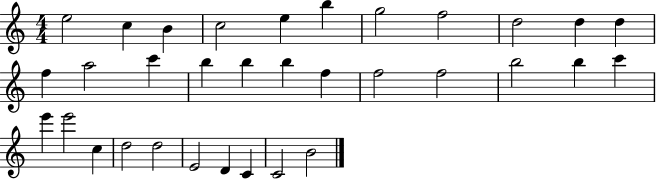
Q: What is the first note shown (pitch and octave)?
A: E5